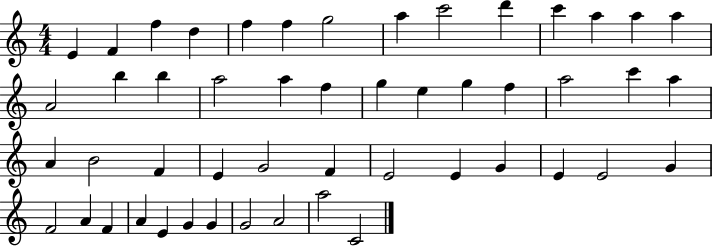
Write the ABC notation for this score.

X:1
T:
M:4/4
L:1/8
K:C
E2 F2 f2 d2 | f2 f2 g4 | a2 c'4 d'2 | c'2 a2 a2 a2 |
A4 b2 b2 | a4 a2 f2 | g2 e2 g2 f2 | a4 c'2 a2 |
A2 B4 F2 | E2 G4 F2 | E4 E2 G2 | E2 E4 G2 |
F4 A2 F2 | A2 E2 G2 G2 | G4 A4 | a4 C4 |]